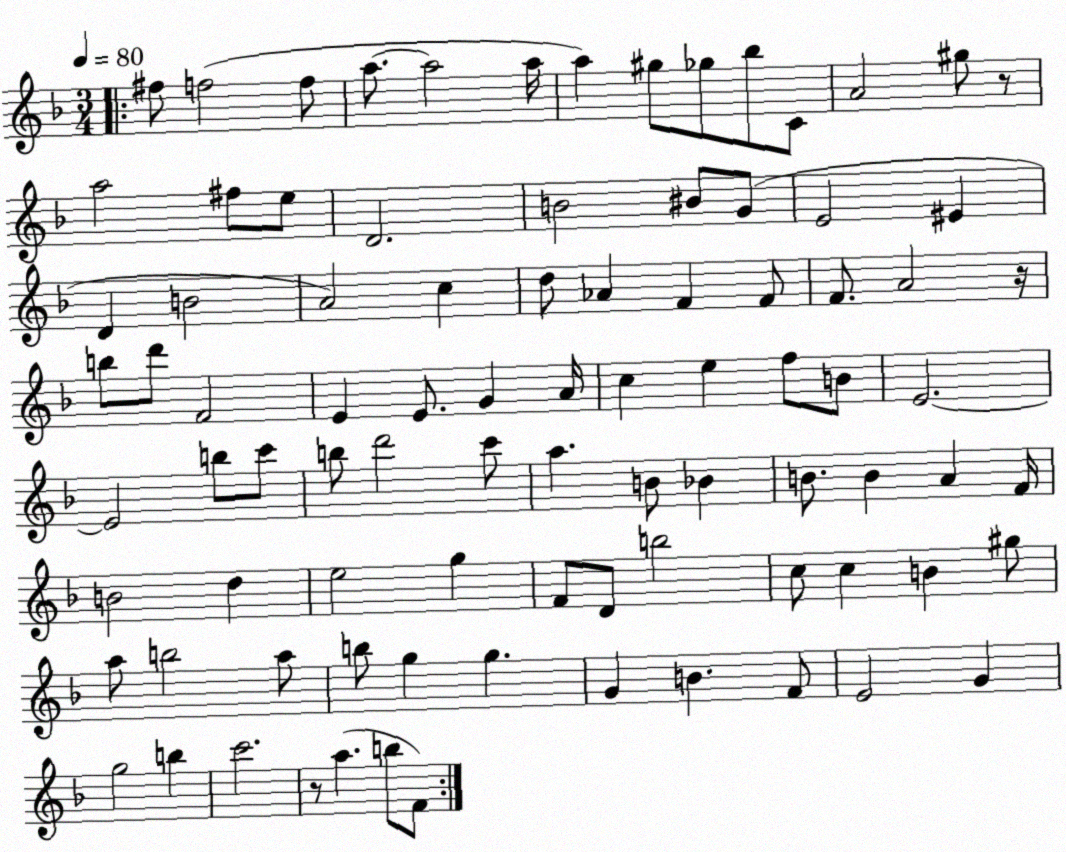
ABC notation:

X:1
T:
M:3/4
L:1/8
Q:1/4=80
K:F
|: ^f (=f4 =f | a3/2- a4 a/2 | a2) ^g _g b C | A4 ^g z |
a4 ^f e | D6 | =B4 ^B (G | E4 ^E2 |
D2 =B4 | A4) c2 | d _A2 F2 F | F3/2 A4 z/2 |
=b d' F4 | E2 E3/2 G2 A/2 | c2 e2 f =B | E6- |
E4 =b c' | =b d'4 c' | a3 =B _B2 | =B3/2 =B2 A2 F/2 |
=B4 d2 | e4 g2 | F D =b4 | c c2 =B2 ^g |
a =b4 a | =b g2 g3 | G2 =B3 F | E4 G2 |
g4 =b2 | c'6 | z (a3 =b F) :|